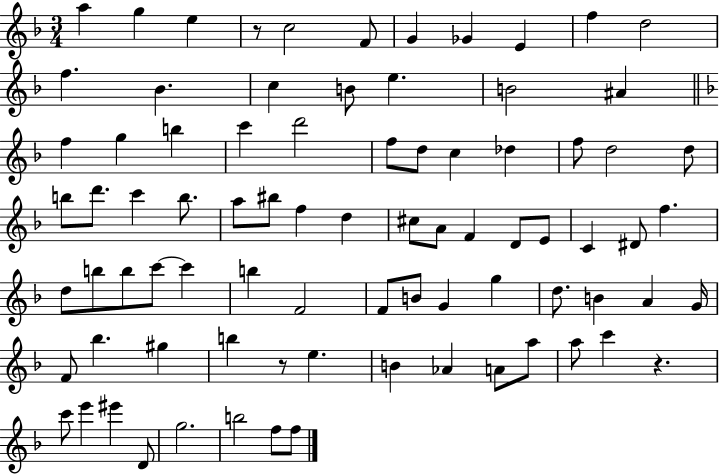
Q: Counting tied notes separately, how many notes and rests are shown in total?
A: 82